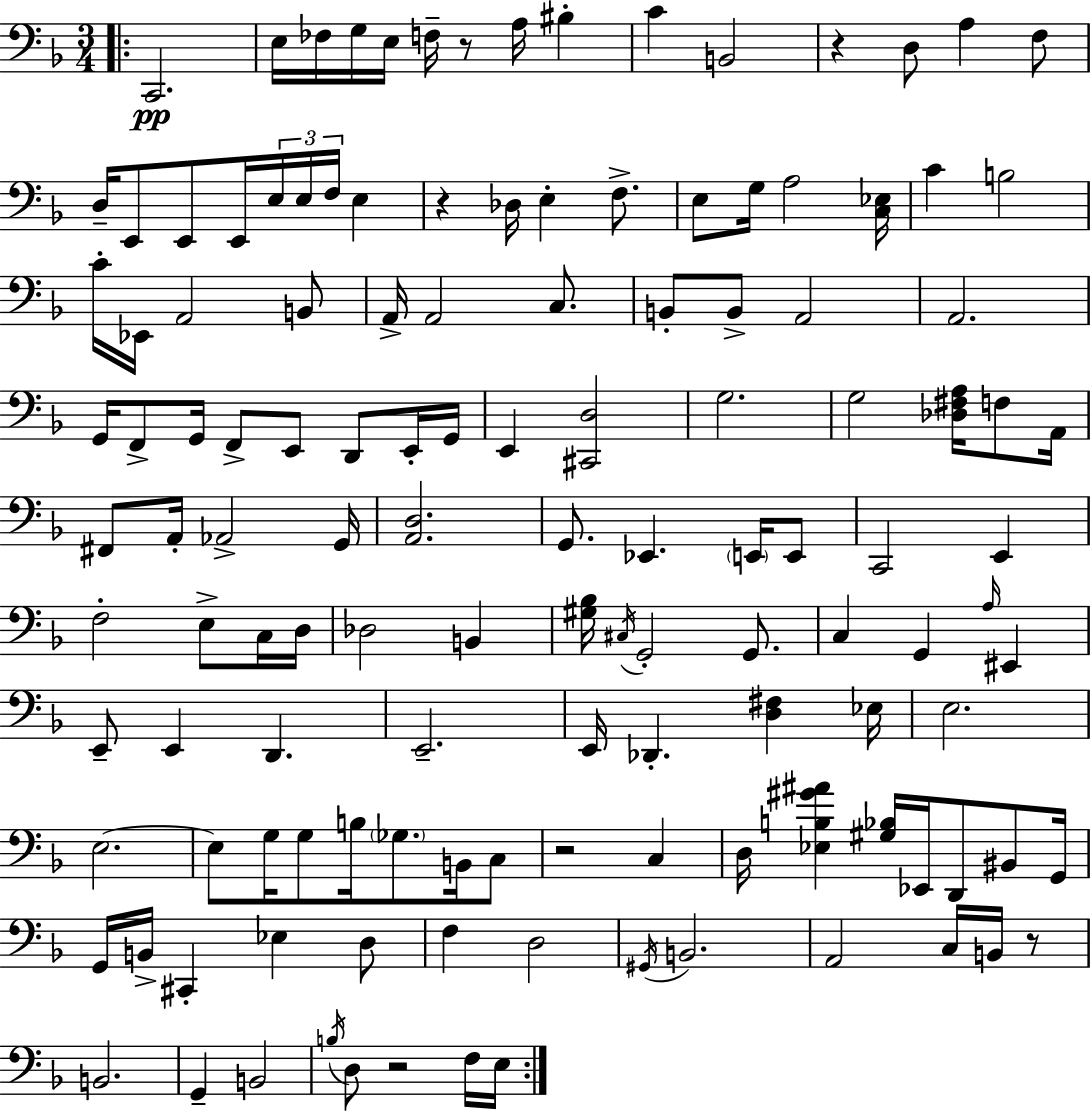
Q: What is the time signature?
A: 3/4